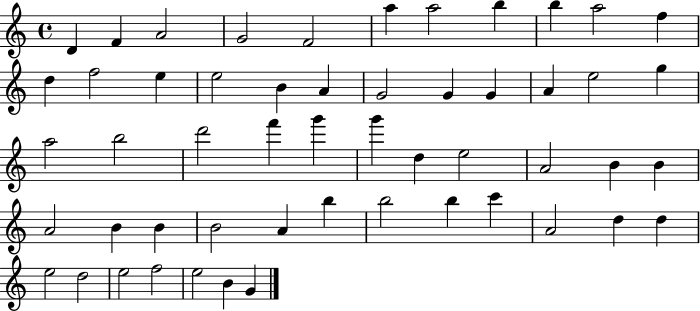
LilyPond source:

{
  \clef treble
  \time 4/4
  \defaultTimeSignature
  \key c \major
  d'4 f'4 a'2 | g'2 f'2 | a''4 a''2 b''4 | b''4 a''2 f''4 | \break d''4 f''2 e''4 | e''2 b'4 a'4 | g'2 g'4 g'4 | a'4 e''2 g''4 | \break a''2 b''2 | d'''2 f'''4 g'''4 | g'''4 d''4 e''2 | a'2 b'4 b'4 | \break a'2 b'4 b'4 | b'2 a'4 b''4 | b''2 b''4 c'''4 | a'2 d''4 d''4 | \break e''2 d''2 | e''2 f''2 | e''2 b'4 g'4 | \bar "|."
}